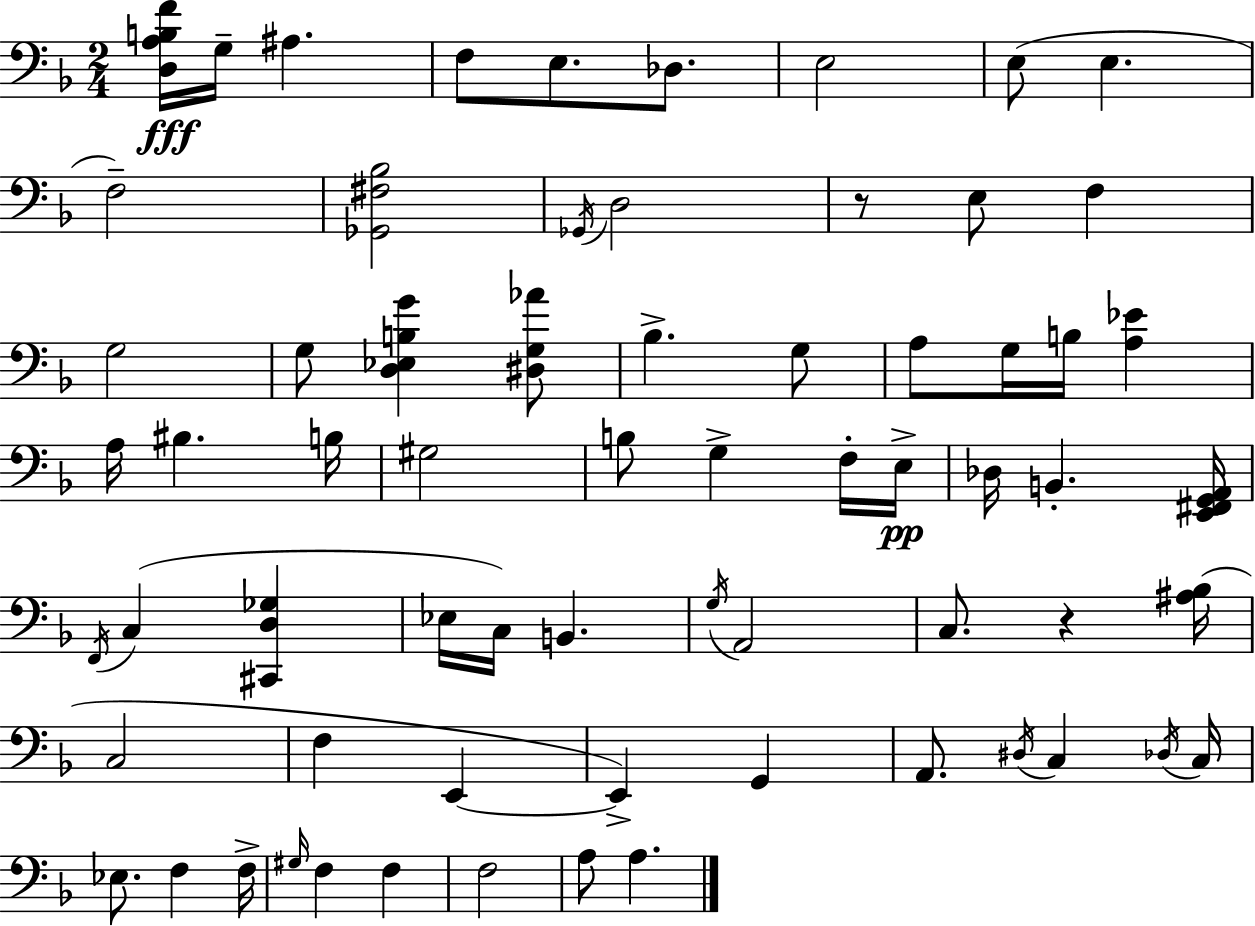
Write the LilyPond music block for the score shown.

{
  \clef bass
  \numericTimeSignature
  \time 2/4
  \key f \major
  <d a b f'>16\fff g16-- ais4. | f8 e8. des8. | e2 | e8( e4. | \break f2--) | <ges, fis bes>2 | \acciaccatura { ges,16 } d2 | r8 e8 f4 | \break g2 | g8 <d ees b g'>4 <dis g aes'>8 | bes4.-> g8 | a8 g16 b16 <a ees'>4 | \break a16 bis4. b16 | gis2 | b8 g4-> f16-. e16->\pp | des16 b,4.-. <e, fis, g, a,>16 | \break \acciaccatura { f,16 } c4( <cis, d ges>4 | ees16 c16) b,4. | \acciaccatura { g16 } a,2 | c8. r4 <ais bes>16( | \break c2 | f4 e,4~ | e,4->) g,4 | a,8. \acciaccatura { dis16 } c4 \acciaccatura { des16 } c16 | \break ees8. f4 f16-> | \grace { gis16 } f4 f4 | f2 | a8 a4. | \break \bar "|."
}